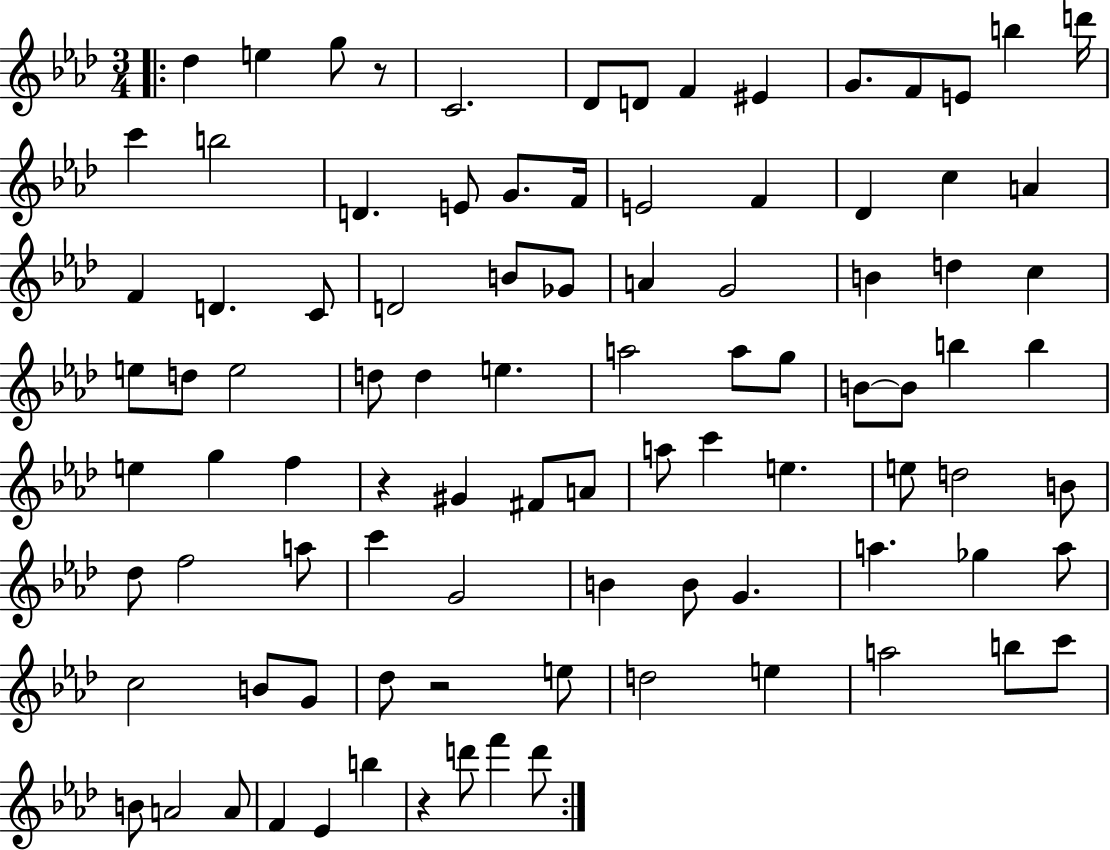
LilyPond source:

{
  \clef treble
  \numericTimeSignature
  \time 3/4
  \key aes \major
  \repeat volta 2 { \bar ".|:" des''4 e''4 g''8 r8 | c'2. | des'8 d'8 f'4 eis'4 | g'8. f'8 e'8 b''4 d'''16 | \break c'''4 b''2 | d'4. e'8 g'8. f'16 | e'2 f'4 | des'4 c''4 a'4 | \break f'4 d'4. c'8 | d'2 b'8 ges'8 | a'4 g'2 | b'4 d''4 c''4 | \break e''8 d''8 e''2 | d''8 d''4 e''4. | a''2 a''8 g''8 | b'8~ b'8 b''4 b''4 | \break e''4 g''4 f''4 | r4 gis'4 fis'8 a'8 | a''8 c'''4 e''4. | e''8 d''2 b'8 | \break des''8 f''2 a''8 | c'''4 g'2 | b'4 b'8 g'4. | a''4. ges''4 a''8 | \break c''2 b'8 g'8 | des''8 r2 e''8 | d''2 e''4 | a''2 b''8 c'''8 | \break b'8 a'2 a'8 | f'4 ees'4 b''4 | r4 d'''8 f'''4 d'''8 | }
}